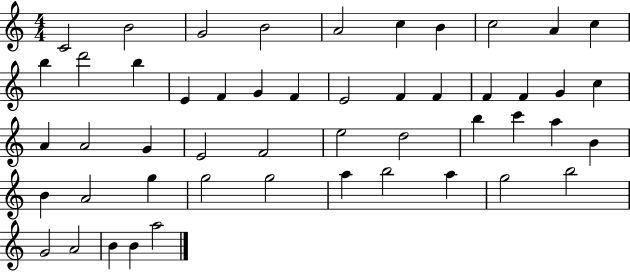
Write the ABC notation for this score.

X:1
T:
M:4/4
L:1/8
K:C
C4 B4 | G4 B4 | A4 c2 B2 | c4 A2 c2 |
b2 d'4 b2 | E2 F2 G2 F2 | E4 F2 F2 | F2 F2 G2 c2 |
A2 A4 G2 | E4 F4 | e4 d4 | b2 c'2 a2 B2 |
B2 A4 g2 | g4 g4 | a2 b4 a2 | g4 b4 |
G4 A4 | B2 B2 a4 |]